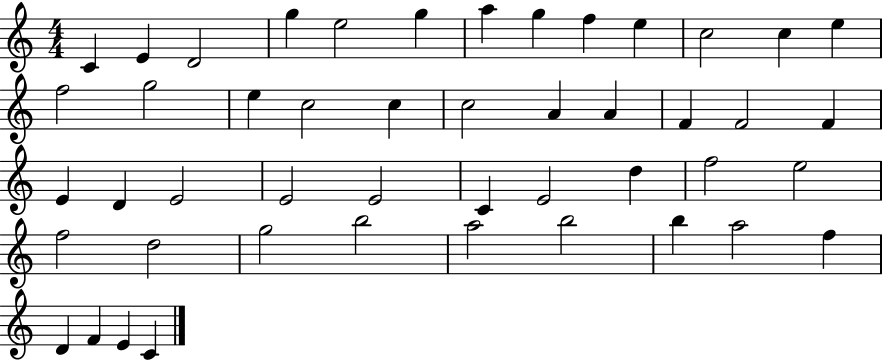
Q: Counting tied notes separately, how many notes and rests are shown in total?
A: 47